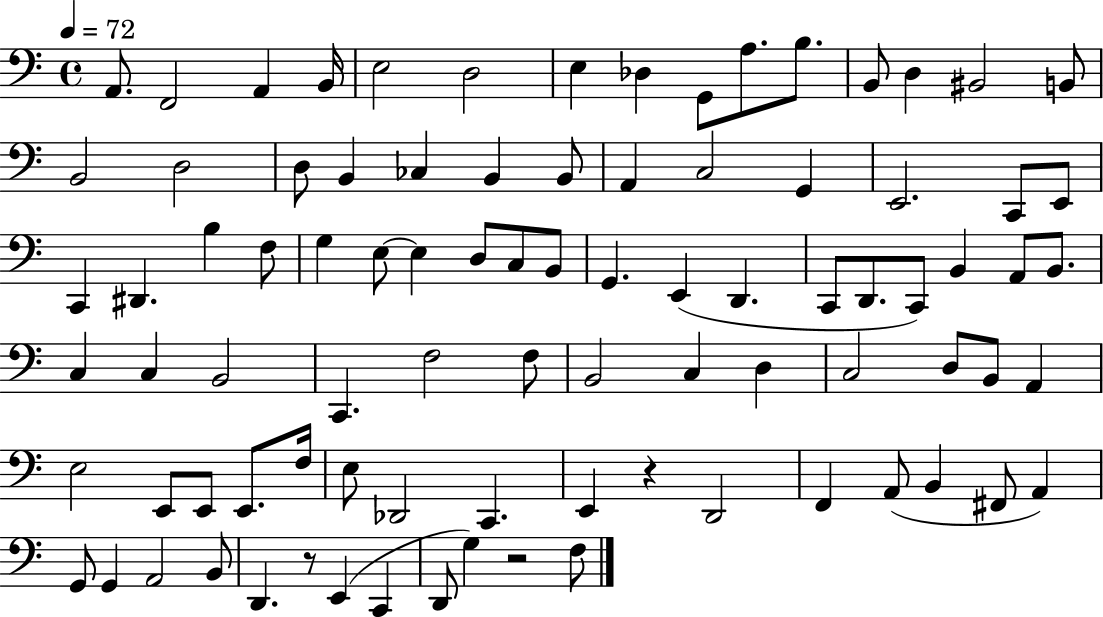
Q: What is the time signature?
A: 4/4